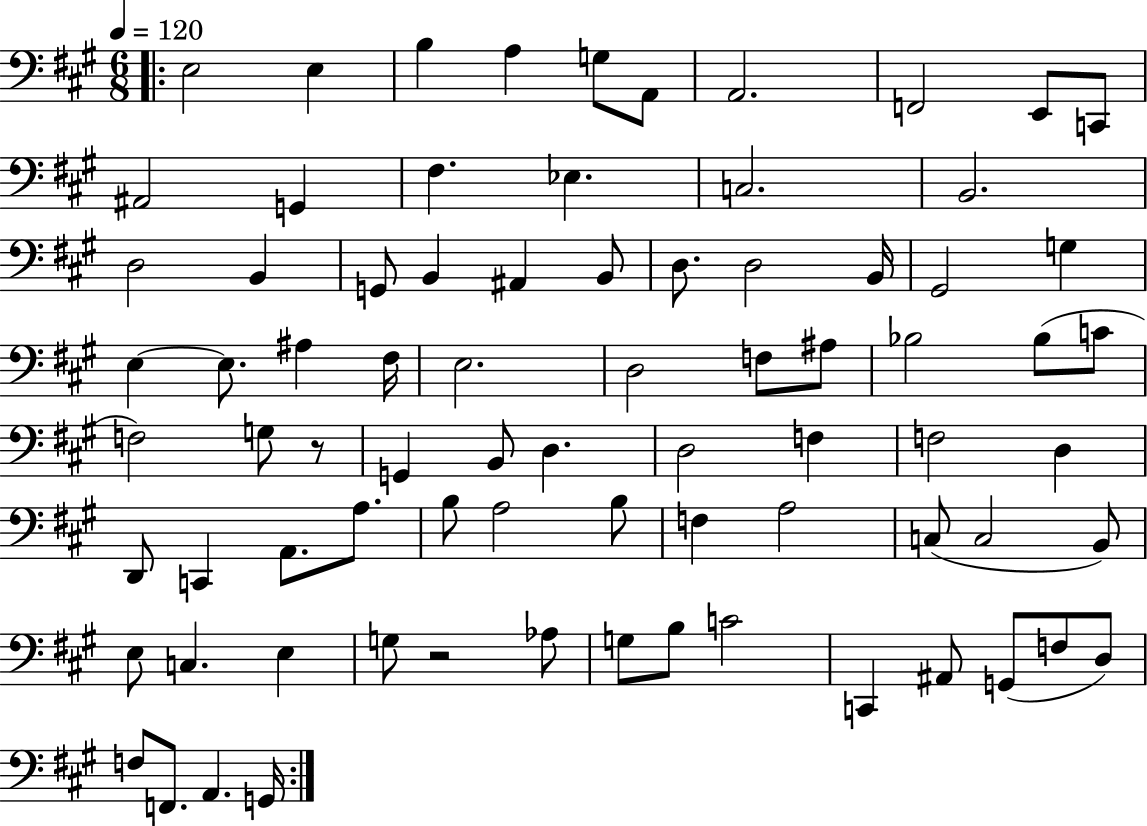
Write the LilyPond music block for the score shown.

{
  \clef bass
  \numericTimeSignature
  \time 6/8
  \key a \major
  \tempo 4 = 120
  \repeat volta 2 { \bar ".|:" e2 e4 | b4 a4 g8 a,8 | a,2. | f,2 e,8 c,8 | \break ais,2 g,4 | fis4. ees4. | c2. | b,2. | \break d2 b,4 | g,8 b,4 ais,4 b,8 | d8. d2 b,16 | gis,2 g4 | \break e4~ e8. ais4 fis16 | e2. | d2 f8 ais8 | bes2 bes8( c'8 | \break f2) g8 r8 | g,4 b,8 d4. | d2 f4 | f2 d4 | \break d,8 c,4 a,8. a8. | b8 a2 b8 | f4 a2 | c8( c2 b,8) | \break e8 c4. e4 | g8 r2 aes8 | g8 b8 c'2 | c,4 ais,8 g,8( f8 d8) | \break f8 f,8. a,4. g,16 | }
}